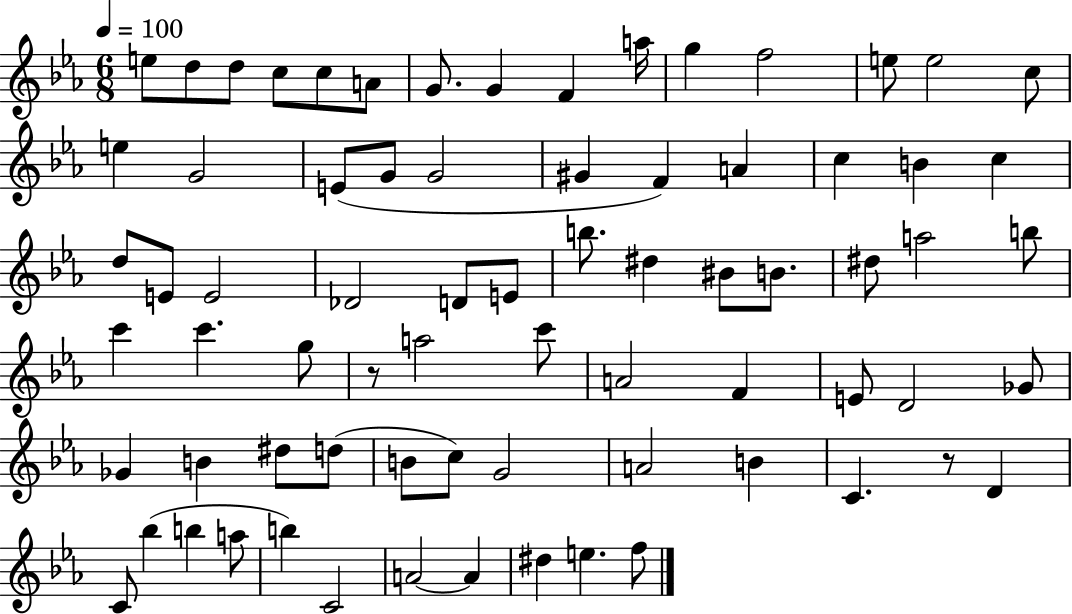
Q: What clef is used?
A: treble